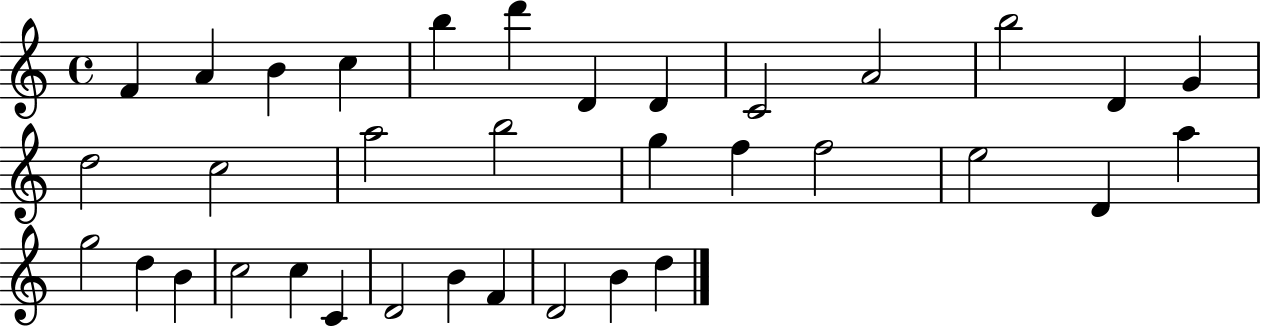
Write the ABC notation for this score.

X:1
T:
M:C
L:1/8
K:C
F2 A2 B2 c2 | b2 d'2 D2 D2 | C4 A4 | b4 D2 G2 |
d4 c4 | a4 b4 | g2 f2 f4 | e4 D2 a2 |
g4 d2 B2 | c4 c2 C2 | D4 B2 F2 | D4 B2 d2 |]